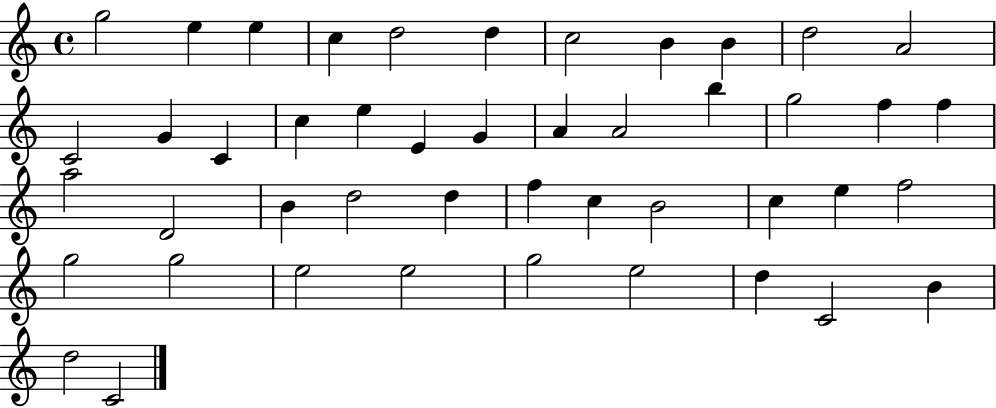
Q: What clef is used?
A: treble